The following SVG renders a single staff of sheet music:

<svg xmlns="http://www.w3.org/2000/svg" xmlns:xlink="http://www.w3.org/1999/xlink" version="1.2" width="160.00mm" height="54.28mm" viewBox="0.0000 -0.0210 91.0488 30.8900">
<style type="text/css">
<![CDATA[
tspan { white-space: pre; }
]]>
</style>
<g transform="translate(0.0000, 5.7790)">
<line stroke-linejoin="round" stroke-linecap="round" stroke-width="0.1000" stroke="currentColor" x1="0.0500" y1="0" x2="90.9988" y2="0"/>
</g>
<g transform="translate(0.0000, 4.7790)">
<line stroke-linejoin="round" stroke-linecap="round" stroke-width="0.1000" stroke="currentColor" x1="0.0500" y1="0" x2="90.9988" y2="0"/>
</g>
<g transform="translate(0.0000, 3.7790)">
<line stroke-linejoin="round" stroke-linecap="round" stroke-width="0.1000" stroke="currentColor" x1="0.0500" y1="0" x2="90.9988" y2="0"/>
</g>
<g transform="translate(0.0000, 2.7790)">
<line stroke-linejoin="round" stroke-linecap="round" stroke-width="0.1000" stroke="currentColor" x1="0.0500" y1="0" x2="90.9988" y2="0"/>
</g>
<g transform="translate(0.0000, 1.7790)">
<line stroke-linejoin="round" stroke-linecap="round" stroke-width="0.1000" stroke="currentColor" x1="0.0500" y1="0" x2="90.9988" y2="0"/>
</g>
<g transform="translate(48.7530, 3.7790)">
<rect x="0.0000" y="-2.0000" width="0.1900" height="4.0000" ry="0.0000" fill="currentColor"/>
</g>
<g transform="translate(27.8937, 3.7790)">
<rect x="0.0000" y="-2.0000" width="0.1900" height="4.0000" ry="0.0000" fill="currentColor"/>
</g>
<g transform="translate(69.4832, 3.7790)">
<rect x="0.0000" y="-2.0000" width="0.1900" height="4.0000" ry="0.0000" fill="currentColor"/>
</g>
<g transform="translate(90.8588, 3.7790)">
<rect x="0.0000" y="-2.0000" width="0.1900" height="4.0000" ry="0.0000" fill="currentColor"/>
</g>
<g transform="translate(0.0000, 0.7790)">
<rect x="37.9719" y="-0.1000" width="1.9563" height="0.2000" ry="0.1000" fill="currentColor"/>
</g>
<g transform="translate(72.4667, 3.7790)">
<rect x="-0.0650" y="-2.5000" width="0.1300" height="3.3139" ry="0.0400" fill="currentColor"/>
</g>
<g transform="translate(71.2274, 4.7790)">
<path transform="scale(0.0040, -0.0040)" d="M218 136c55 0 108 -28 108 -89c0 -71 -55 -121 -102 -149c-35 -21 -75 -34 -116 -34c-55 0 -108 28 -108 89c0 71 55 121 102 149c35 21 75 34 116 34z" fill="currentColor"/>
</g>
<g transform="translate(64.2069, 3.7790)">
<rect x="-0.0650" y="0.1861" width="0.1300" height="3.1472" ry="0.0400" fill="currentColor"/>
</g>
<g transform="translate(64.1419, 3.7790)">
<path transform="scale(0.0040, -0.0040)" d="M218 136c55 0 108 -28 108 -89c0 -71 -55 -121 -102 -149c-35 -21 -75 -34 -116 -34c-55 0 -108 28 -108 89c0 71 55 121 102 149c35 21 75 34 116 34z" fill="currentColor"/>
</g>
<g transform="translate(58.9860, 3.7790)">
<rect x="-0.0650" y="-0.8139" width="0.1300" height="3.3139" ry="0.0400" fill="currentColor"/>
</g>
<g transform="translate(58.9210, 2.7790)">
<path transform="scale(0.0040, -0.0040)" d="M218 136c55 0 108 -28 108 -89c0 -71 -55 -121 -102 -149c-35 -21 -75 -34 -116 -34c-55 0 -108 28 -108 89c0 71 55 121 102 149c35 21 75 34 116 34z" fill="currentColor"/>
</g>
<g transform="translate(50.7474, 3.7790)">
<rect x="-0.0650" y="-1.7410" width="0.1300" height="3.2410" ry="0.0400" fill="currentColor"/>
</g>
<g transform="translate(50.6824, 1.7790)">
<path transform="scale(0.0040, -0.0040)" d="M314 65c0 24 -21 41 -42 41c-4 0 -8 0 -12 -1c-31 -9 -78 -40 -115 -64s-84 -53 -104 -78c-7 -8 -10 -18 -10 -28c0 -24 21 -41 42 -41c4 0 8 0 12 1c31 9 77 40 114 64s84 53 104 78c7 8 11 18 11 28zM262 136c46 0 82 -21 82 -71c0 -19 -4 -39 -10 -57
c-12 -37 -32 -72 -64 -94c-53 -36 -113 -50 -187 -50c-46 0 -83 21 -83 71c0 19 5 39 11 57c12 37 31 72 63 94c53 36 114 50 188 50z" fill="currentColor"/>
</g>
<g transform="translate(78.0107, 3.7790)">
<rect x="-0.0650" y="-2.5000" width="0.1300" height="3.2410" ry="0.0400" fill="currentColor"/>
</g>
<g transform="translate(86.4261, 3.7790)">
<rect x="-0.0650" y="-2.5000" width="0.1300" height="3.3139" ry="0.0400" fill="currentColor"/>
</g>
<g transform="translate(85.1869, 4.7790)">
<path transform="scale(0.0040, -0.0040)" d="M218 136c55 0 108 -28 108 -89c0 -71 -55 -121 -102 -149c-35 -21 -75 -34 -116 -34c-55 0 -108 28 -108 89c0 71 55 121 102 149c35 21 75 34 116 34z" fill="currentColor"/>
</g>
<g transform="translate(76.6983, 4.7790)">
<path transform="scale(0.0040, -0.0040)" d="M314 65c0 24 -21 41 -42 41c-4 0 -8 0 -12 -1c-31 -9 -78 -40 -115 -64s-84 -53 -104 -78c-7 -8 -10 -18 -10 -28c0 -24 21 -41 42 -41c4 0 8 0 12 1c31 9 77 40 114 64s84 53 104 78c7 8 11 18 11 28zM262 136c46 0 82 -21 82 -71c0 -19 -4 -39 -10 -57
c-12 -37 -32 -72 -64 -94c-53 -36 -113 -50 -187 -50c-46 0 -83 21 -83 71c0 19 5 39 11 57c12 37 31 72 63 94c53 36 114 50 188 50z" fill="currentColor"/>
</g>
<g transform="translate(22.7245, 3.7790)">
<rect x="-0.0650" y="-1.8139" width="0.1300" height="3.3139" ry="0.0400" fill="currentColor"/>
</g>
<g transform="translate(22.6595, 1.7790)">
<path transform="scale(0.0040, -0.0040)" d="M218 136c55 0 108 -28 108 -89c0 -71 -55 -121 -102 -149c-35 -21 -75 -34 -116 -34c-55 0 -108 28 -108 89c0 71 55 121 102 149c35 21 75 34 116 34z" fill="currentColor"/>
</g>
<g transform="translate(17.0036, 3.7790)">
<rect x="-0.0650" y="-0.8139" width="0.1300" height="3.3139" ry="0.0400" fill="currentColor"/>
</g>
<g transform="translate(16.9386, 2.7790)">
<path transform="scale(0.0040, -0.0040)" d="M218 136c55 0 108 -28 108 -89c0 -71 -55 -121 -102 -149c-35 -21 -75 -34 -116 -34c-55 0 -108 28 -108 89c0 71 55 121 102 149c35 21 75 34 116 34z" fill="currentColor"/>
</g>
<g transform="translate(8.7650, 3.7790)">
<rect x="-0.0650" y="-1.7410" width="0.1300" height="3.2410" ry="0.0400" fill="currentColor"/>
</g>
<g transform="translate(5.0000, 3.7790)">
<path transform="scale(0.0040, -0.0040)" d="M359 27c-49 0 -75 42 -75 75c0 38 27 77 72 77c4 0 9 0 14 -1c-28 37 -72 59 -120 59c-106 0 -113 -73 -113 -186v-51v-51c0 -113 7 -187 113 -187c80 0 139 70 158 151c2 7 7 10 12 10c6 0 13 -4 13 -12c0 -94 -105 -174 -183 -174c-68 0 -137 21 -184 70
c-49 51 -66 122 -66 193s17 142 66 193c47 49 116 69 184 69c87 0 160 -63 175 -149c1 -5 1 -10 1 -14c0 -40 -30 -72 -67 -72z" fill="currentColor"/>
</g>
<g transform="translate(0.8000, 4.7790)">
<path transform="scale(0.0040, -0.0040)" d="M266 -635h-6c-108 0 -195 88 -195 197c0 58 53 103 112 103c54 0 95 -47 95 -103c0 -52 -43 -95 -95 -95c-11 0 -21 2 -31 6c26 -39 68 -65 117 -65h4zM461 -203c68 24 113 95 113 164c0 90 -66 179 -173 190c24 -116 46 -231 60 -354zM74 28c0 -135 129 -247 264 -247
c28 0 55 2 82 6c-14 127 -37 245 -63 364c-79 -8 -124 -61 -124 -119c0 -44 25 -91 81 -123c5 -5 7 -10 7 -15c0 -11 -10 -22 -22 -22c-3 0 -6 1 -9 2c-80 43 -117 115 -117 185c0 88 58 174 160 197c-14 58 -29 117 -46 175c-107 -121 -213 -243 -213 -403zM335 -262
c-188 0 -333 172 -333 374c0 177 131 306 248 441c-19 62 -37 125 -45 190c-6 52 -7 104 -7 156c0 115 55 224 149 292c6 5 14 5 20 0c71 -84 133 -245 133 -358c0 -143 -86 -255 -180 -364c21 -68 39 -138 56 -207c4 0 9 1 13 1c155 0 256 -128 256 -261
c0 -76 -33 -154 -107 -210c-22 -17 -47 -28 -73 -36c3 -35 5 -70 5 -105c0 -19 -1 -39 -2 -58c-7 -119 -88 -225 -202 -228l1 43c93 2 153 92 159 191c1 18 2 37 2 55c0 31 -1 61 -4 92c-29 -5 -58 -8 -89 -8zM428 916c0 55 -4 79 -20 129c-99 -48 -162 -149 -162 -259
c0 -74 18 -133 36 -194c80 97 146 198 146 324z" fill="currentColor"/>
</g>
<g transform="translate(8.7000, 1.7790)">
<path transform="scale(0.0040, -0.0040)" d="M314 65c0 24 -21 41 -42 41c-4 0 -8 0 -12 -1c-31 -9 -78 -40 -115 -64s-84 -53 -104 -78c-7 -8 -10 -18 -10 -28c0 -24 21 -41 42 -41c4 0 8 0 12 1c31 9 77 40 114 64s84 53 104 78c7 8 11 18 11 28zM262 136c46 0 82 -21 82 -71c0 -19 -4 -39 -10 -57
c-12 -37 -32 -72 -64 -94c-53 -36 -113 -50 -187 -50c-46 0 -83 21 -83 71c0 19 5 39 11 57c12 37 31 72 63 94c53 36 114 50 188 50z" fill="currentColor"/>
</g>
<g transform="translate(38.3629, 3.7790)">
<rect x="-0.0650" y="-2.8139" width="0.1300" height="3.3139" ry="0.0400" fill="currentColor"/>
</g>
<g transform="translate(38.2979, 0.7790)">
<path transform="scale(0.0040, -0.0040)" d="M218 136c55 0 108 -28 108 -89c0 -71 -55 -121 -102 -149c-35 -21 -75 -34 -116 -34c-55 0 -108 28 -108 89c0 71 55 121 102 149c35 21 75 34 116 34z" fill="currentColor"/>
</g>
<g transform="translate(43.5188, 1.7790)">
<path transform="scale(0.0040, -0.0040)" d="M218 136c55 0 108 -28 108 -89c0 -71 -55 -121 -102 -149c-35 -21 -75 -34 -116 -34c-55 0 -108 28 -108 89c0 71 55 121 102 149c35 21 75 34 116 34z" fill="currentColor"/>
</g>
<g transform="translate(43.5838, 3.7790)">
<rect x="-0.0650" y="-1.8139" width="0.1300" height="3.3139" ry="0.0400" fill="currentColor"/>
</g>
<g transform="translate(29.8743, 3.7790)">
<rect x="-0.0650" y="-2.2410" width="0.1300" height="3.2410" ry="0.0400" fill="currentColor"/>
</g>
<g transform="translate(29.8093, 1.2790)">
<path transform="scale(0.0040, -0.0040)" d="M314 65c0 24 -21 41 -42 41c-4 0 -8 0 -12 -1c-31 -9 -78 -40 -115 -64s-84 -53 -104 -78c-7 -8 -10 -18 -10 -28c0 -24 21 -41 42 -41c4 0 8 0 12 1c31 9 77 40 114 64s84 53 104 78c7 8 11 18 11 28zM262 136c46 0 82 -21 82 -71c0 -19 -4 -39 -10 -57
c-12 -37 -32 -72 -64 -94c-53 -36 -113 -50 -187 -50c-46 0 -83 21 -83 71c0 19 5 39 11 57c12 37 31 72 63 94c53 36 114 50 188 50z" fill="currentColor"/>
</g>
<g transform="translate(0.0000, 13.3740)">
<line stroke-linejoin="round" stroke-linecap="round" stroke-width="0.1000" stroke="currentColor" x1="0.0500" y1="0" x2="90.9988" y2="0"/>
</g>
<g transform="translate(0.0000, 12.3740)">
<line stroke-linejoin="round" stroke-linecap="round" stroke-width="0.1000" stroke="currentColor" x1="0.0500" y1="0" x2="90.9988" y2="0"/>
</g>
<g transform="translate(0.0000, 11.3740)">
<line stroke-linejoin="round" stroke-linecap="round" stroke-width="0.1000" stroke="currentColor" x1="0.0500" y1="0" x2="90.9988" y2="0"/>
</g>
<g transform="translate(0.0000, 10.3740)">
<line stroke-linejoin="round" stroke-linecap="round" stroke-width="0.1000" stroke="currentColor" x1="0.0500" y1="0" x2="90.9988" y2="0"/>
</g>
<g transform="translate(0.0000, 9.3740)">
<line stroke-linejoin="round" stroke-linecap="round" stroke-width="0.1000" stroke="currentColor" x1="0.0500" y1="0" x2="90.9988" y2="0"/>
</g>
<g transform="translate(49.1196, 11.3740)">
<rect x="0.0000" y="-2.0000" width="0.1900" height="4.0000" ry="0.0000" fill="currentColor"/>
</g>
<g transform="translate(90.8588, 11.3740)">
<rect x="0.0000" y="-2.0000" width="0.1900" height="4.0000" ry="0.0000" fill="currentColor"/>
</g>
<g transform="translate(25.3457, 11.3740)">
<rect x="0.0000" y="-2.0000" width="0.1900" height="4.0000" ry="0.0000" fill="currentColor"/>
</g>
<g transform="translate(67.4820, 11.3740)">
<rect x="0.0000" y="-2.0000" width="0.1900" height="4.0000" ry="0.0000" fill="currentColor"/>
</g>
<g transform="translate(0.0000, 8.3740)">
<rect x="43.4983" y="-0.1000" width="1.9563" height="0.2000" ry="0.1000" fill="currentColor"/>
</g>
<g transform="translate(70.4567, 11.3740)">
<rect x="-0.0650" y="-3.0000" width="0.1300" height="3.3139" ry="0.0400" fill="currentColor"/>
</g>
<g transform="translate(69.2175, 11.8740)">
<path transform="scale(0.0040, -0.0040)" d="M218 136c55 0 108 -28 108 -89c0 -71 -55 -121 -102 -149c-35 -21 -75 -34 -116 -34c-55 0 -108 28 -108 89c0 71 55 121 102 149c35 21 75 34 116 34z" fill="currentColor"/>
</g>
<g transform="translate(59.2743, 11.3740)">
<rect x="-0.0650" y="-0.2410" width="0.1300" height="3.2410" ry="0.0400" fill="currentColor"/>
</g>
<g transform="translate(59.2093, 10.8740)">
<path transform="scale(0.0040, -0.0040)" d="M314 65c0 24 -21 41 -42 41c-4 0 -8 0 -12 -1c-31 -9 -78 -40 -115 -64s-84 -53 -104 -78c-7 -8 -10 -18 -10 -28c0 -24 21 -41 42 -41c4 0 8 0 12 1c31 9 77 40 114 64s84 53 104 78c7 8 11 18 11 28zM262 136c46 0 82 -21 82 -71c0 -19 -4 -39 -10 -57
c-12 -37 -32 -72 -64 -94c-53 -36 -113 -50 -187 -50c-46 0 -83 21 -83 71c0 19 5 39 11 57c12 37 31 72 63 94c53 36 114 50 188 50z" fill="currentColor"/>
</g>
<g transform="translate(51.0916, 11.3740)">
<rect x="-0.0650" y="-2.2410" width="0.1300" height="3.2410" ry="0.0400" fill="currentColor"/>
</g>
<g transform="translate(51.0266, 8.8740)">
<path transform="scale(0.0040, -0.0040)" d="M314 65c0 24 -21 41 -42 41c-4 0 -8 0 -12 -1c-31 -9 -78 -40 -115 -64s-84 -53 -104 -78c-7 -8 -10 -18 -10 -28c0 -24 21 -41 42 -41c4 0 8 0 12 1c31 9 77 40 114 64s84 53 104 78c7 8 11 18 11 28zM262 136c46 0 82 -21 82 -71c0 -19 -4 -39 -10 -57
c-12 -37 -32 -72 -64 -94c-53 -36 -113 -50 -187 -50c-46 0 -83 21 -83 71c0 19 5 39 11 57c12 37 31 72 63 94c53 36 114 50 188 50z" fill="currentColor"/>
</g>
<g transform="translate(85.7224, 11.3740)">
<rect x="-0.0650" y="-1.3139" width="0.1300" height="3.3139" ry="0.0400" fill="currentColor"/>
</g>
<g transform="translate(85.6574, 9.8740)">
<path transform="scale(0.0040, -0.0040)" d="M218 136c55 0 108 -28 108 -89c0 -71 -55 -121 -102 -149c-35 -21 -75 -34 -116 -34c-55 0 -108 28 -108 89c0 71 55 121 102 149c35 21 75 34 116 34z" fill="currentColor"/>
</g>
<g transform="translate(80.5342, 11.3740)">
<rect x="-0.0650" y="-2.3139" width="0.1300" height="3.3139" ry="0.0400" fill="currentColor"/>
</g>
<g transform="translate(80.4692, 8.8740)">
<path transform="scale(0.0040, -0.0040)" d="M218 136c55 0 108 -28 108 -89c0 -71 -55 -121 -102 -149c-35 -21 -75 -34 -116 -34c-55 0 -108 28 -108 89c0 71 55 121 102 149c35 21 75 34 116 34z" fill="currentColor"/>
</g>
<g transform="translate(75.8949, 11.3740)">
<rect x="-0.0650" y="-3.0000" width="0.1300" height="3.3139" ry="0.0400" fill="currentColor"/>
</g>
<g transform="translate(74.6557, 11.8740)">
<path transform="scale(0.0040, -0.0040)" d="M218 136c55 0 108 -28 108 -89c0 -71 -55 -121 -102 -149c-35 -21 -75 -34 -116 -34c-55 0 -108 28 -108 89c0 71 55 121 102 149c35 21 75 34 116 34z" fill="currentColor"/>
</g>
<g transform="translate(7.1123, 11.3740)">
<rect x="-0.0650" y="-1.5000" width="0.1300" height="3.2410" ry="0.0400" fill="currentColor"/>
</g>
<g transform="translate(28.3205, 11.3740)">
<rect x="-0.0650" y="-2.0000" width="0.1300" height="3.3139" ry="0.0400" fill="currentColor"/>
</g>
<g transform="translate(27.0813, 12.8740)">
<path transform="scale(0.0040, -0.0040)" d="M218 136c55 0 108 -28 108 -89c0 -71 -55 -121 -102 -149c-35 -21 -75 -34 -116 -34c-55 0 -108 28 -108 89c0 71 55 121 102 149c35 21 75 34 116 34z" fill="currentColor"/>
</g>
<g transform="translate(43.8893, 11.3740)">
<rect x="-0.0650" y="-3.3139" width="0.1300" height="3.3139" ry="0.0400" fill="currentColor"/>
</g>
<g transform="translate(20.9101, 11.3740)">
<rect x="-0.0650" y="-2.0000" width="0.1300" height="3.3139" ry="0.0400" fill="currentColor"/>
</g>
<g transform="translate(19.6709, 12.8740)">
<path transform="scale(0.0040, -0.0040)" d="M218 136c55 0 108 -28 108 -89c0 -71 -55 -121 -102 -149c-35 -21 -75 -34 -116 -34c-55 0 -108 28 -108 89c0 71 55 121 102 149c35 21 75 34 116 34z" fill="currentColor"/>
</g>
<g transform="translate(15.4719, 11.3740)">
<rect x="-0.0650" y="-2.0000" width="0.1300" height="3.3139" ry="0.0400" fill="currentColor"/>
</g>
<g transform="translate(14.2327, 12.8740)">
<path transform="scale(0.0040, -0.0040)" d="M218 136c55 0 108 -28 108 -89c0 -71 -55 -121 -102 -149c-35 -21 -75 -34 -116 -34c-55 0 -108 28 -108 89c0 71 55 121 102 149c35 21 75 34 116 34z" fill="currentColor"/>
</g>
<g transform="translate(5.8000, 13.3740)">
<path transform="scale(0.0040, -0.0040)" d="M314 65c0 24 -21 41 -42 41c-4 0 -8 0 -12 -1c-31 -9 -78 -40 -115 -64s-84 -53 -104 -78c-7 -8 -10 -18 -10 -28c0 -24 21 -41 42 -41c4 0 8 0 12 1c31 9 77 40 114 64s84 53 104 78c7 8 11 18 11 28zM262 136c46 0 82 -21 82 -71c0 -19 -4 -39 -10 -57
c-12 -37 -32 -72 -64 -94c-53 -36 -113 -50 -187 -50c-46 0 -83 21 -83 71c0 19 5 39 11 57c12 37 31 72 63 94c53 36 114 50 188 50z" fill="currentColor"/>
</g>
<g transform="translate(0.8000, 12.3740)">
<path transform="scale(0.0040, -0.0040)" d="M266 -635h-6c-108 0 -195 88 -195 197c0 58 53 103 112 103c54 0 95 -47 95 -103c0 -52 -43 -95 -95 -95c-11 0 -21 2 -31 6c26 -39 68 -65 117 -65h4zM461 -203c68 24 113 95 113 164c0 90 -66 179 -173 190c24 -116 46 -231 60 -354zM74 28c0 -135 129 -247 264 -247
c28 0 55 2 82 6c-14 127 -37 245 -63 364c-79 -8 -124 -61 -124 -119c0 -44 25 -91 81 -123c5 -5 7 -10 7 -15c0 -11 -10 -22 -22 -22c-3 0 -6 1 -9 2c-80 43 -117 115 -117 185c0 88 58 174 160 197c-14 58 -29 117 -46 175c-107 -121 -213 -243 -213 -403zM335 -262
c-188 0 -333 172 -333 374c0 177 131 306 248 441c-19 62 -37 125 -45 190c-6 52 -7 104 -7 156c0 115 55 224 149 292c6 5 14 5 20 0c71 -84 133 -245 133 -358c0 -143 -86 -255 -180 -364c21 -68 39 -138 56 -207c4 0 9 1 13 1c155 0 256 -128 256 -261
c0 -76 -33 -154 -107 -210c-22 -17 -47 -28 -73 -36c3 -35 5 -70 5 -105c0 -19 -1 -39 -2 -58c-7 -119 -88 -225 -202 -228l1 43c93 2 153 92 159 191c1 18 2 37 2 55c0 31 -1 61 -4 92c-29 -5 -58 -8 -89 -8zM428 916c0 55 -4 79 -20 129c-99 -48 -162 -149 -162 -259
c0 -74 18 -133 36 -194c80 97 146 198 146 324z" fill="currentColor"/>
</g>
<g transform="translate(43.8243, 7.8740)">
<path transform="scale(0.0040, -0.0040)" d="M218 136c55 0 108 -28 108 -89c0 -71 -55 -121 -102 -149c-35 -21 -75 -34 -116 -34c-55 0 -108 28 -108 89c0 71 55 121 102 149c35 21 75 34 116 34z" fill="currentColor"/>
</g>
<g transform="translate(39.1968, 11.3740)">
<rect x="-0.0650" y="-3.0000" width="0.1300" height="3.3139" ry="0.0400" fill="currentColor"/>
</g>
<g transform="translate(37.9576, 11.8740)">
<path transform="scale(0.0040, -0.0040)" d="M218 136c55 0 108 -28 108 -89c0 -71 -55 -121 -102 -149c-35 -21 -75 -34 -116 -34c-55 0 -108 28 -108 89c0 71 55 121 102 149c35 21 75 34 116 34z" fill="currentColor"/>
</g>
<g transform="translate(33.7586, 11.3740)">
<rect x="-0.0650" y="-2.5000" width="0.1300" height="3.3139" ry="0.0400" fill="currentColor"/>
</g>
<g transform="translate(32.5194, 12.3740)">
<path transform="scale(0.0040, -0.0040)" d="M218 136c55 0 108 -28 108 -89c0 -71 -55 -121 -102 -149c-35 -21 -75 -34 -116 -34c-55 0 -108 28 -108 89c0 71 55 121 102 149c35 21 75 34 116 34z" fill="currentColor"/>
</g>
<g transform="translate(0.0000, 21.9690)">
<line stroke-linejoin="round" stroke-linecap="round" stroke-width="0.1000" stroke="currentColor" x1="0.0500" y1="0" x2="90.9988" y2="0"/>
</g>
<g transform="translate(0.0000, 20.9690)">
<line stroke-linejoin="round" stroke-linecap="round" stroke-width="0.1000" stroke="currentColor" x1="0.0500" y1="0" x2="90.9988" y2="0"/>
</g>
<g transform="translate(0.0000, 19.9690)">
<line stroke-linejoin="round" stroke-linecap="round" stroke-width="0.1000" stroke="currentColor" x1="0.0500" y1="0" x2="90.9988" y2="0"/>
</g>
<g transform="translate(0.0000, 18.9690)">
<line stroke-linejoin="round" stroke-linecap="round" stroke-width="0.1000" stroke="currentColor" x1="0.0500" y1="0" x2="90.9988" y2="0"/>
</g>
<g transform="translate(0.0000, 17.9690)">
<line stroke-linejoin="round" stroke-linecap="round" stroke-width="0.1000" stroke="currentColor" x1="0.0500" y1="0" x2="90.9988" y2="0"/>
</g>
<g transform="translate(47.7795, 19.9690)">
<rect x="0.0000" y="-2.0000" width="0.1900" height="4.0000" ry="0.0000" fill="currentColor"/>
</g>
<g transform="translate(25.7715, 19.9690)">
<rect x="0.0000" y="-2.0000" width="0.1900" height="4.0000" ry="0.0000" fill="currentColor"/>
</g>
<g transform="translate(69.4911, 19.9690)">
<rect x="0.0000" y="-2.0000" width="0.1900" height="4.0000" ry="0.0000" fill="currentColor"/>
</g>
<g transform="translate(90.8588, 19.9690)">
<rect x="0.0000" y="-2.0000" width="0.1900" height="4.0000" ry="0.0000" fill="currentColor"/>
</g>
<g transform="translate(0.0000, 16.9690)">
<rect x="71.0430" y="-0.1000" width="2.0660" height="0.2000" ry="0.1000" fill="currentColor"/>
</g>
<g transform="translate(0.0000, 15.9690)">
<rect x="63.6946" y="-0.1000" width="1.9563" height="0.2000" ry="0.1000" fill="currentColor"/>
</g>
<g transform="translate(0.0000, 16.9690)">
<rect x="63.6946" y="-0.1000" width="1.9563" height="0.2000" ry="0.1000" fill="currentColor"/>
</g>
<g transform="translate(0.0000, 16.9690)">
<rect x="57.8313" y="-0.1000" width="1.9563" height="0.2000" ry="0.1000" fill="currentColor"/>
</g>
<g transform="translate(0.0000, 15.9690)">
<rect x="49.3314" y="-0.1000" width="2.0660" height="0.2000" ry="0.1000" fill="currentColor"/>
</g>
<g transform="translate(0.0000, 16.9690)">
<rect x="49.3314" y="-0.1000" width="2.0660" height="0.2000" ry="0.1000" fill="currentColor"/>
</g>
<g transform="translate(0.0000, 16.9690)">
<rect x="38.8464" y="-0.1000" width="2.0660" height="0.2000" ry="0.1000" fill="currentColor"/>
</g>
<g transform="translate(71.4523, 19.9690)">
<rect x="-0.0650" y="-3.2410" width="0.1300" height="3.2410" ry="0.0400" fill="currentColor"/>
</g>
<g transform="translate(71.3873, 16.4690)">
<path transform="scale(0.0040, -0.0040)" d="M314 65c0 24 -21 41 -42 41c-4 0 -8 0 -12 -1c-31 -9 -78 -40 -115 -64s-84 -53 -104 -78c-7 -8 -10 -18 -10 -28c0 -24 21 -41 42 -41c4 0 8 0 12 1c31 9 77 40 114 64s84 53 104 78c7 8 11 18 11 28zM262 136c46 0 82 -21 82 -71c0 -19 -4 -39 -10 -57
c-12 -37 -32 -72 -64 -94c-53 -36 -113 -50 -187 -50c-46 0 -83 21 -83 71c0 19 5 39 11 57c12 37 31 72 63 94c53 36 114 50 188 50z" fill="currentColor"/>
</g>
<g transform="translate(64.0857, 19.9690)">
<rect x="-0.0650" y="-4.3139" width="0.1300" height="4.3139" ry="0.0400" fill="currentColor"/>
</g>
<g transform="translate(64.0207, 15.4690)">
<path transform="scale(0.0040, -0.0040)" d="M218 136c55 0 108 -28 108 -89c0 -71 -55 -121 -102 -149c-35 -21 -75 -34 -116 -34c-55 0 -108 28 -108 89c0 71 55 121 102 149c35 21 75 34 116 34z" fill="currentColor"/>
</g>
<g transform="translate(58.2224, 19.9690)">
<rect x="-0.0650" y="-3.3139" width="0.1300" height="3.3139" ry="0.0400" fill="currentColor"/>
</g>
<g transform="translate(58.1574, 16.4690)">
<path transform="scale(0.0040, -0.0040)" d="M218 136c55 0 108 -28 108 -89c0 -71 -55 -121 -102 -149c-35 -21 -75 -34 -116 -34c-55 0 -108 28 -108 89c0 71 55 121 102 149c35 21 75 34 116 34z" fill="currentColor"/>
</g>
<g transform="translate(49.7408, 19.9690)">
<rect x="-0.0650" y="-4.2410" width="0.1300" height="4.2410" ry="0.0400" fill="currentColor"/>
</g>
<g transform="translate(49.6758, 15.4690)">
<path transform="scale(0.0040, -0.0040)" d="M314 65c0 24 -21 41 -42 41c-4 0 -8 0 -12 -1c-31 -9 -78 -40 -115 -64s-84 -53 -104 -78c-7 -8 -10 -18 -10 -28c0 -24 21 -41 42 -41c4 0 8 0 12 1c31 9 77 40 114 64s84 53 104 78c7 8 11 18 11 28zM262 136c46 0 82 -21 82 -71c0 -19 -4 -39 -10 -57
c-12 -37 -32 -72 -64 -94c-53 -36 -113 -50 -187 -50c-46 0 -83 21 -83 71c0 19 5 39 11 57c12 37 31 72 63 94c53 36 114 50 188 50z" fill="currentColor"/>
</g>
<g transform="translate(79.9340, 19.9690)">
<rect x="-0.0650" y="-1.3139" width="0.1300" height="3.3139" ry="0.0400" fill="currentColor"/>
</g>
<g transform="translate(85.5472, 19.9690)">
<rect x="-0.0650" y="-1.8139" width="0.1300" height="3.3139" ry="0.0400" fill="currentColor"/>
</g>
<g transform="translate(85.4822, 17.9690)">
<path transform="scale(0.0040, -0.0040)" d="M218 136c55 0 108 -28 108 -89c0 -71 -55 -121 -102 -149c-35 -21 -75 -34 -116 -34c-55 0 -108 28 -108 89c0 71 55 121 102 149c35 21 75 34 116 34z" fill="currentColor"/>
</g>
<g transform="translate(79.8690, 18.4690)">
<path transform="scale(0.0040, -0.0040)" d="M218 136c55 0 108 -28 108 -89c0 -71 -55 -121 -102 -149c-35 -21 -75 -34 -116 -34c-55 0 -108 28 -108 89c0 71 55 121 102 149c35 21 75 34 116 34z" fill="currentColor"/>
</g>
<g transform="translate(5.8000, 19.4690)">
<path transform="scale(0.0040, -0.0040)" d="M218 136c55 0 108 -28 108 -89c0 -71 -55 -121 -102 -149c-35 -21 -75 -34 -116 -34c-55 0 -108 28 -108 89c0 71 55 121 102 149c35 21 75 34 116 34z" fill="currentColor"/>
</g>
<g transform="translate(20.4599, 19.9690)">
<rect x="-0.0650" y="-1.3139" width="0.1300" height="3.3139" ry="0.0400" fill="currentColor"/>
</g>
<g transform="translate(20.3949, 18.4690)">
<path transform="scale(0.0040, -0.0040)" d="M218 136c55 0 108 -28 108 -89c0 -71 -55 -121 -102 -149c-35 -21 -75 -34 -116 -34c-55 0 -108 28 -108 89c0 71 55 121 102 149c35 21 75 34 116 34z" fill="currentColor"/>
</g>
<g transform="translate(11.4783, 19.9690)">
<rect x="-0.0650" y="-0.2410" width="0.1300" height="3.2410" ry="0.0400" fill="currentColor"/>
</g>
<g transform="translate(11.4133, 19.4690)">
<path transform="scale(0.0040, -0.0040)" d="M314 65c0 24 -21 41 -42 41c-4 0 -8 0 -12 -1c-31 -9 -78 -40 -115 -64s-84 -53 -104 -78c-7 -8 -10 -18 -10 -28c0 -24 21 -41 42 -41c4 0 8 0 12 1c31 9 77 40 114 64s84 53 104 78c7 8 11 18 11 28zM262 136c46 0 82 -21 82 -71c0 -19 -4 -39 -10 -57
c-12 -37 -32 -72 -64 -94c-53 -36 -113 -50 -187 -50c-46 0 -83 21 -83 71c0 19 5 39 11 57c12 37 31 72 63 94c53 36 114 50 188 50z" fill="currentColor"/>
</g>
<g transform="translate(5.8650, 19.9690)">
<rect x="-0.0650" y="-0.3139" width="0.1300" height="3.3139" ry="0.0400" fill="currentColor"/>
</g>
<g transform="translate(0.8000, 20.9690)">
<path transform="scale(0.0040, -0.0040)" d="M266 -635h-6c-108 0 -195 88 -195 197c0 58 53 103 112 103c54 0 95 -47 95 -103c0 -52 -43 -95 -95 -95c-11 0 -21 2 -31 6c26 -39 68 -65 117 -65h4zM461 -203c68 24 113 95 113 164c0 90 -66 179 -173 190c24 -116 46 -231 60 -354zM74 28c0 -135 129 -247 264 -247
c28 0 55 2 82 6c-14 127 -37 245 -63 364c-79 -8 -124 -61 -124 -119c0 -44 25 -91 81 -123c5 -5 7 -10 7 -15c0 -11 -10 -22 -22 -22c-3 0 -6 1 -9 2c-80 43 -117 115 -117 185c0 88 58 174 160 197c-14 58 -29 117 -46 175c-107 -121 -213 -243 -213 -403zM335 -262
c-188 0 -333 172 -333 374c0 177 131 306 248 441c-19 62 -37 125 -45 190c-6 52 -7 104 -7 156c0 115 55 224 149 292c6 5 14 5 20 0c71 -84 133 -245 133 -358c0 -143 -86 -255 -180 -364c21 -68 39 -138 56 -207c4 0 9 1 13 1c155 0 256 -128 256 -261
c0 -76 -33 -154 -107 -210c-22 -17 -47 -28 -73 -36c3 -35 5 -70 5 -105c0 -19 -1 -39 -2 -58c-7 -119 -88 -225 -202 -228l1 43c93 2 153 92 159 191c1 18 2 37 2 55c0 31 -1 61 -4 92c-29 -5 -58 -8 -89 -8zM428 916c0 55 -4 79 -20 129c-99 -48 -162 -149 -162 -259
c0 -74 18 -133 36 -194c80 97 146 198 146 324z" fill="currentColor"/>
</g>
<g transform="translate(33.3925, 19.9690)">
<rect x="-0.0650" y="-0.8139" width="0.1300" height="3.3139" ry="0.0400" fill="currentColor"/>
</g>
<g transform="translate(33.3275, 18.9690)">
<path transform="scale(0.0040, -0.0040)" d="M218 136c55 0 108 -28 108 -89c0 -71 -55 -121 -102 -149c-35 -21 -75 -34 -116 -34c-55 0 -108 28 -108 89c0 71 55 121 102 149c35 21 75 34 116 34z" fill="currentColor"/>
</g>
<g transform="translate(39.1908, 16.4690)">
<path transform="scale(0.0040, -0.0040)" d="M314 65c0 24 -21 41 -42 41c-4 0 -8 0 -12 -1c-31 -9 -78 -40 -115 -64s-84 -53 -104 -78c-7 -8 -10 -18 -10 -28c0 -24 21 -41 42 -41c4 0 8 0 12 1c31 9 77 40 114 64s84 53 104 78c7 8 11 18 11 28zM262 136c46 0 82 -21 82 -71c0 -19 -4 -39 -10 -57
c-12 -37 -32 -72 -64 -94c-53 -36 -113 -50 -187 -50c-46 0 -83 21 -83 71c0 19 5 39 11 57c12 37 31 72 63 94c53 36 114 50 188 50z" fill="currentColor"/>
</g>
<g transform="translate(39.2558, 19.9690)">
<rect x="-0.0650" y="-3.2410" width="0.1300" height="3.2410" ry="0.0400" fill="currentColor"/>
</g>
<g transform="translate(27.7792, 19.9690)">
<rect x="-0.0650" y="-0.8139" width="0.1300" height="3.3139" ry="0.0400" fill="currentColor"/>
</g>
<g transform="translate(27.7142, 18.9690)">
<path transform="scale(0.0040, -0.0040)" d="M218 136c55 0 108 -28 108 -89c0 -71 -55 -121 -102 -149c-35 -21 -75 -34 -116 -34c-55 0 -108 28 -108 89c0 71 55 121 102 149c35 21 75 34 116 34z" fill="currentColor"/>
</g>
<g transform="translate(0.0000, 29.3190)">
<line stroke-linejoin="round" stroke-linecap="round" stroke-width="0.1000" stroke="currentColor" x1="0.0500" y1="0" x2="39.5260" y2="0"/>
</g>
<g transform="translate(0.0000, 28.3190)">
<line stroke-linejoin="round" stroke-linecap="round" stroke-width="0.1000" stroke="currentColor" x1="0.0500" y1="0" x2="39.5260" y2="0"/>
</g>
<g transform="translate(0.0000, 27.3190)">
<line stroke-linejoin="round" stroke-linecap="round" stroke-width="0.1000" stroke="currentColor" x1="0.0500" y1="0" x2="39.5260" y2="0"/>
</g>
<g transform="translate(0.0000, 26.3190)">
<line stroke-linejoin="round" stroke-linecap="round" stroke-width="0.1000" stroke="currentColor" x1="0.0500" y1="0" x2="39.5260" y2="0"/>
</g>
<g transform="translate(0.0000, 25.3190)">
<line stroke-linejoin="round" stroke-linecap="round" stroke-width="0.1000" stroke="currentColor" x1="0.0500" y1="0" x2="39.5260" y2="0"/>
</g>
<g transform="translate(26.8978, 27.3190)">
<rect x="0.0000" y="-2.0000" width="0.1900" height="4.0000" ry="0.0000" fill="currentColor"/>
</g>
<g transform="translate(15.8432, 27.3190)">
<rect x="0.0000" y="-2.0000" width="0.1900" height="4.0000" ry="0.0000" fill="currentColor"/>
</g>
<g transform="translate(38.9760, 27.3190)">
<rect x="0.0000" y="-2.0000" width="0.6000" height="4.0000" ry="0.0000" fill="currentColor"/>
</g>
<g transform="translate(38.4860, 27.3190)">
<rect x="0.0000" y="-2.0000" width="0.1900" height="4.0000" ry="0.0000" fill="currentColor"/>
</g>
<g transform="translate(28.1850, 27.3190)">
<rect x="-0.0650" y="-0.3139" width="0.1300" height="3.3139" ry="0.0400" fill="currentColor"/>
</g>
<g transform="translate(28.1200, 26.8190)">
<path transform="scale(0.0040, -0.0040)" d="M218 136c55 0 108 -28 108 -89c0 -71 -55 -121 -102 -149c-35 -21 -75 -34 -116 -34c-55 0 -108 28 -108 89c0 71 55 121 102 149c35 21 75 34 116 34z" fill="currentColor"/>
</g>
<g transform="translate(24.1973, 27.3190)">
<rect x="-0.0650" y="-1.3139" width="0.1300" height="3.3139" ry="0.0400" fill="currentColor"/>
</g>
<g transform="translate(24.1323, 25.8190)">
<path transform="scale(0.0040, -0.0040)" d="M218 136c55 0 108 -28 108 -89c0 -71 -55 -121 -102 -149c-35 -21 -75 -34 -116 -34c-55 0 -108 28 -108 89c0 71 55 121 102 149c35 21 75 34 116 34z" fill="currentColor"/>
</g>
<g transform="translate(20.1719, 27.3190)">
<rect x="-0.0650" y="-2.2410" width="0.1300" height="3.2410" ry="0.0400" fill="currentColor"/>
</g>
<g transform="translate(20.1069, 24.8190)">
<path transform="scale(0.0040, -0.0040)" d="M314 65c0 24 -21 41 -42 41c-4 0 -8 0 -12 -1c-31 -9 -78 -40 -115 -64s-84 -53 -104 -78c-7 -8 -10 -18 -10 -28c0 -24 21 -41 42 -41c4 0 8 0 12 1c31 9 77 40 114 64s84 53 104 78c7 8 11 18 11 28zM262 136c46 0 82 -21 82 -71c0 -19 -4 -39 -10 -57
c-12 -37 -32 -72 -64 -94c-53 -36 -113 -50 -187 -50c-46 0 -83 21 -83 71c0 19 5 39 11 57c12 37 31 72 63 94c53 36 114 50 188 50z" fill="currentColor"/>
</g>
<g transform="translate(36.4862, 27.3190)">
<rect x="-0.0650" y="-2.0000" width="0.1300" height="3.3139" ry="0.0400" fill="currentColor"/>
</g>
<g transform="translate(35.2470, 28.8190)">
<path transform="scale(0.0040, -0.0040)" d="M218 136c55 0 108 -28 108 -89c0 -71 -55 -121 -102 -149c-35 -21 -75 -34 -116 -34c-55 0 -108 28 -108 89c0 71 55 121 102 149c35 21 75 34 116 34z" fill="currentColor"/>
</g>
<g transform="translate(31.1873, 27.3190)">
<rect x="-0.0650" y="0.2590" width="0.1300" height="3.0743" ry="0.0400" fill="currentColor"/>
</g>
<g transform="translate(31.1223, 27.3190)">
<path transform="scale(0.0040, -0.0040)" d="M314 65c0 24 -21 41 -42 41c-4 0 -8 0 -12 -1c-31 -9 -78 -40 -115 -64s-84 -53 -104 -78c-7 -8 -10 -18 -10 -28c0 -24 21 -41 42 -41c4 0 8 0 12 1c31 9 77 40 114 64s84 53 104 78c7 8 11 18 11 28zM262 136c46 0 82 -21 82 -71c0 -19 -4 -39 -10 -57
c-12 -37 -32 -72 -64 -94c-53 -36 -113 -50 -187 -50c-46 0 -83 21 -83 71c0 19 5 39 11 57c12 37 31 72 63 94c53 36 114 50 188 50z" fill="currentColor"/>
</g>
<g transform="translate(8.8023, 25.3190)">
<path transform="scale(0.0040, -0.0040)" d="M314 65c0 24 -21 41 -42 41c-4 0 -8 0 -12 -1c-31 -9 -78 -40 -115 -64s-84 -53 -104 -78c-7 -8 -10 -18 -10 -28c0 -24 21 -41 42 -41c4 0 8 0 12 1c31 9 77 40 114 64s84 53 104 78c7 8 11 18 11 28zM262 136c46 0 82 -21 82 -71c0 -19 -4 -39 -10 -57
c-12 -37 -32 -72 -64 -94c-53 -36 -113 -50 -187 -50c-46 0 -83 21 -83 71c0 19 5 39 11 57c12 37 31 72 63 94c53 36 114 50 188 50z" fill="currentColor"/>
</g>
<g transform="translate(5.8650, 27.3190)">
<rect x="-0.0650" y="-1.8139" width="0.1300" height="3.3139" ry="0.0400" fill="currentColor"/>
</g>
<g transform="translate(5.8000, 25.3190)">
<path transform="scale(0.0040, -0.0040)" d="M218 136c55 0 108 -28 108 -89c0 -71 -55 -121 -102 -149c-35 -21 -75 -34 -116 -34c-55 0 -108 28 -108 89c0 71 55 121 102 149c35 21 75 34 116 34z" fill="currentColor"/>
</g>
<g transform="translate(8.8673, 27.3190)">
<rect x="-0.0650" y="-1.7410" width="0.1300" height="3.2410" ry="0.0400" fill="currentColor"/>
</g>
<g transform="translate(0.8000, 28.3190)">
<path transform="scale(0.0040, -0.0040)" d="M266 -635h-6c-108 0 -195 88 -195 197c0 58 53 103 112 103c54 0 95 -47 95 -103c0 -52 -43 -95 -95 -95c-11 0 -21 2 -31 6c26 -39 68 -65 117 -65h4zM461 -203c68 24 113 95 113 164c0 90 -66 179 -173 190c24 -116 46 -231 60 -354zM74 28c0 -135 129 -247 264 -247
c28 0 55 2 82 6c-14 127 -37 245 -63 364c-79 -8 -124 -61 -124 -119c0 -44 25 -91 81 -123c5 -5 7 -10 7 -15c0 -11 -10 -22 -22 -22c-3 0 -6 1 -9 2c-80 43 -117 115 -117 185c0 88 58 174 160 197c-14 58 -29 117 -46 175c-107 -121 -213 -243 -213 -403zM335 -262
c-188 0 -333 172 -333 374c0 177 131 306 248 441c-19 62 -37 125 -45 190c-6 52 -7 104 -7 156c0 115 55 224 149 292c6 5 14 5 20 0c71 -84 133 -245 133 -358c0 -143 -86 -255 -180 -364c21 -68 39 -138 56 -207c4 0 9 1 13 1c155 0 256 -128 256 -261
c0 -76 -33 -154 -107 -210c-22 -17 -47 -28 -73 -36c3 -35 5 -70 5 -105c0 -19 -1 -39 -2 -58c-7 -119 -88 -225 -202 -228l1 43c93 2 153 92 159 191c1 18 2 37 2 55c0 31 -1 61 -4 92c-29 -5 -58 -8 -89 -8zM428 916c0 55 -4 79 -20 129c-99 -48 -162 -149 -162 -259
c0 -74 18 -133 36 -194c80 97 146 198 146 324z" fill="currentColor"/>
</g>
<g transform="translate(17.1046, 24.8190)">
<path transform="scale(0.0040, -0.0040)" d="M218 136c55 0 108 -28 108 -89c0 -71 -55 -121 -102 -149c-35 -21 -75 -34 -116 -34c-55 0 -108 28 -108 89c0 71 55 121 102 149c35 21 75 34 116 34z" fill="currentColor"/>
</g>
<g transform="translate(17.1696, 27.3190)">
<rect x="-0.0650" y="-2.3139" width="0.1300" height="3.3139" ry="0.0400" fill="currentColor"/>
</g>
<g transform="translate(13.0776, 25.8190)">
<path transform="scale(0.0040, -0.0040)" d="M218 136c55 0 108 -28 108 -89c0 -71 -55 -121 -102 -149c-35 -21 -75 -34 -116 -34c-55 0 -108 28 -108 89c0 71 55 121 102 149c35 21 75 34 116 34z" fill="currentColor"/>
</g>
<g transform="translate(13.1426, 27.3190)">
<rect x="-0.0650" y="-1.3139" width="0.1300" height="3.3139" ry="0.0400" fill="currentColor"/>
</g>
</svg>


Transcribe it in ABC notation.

X:1
T:
M:C
L:1/8
K:C
f4 d2 f2 | g4 a2 f2 | f4 d2 B2 | G2 G4 G2 |
E4 F2 F2 | F2 G2 A2 b2 | g4 c4 | A2 A2 g2 e2 |
c2 c4 e2 | d2 d2 b4 | d'4 b2 d'2 | b4 e2 f2 |
f2 f4 e2 | g2 g4 e2 | c2 B4 F2 |]